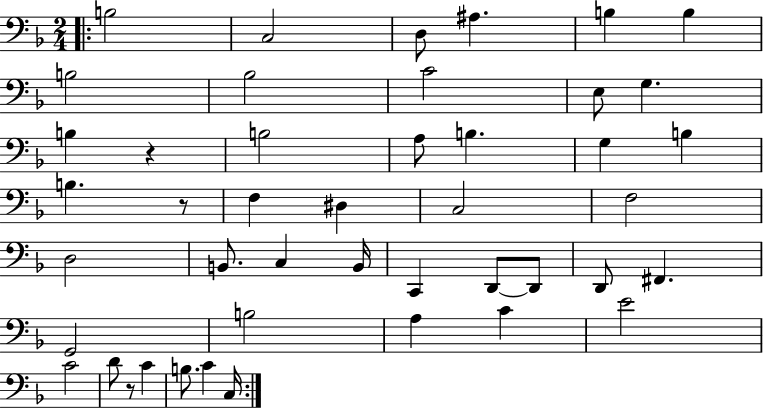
{
  \clef bass
  \numericTimeSignature
  \time 2/4
  \key f \major
  \repeat volta 2 { \bar ".|:" b2 | c2 | d8 ais4. | b4 b4 | \break b2 | bes2 | c'2 | e8 g4. | \break b4 r4 | b2 | a8 b4. | g4 b4 | \break b4. r8 | f4 dis4 | c2 | f2 | \break d2 | b,8. c4 b,16 | c,4 d,8~ d,8 | d,8 fis,4. | \break g,2 | b2 | a4 c'4 | e'2 | \break c'2 | d'8 r8 c'4 | b8. c'4 c16 | }
}